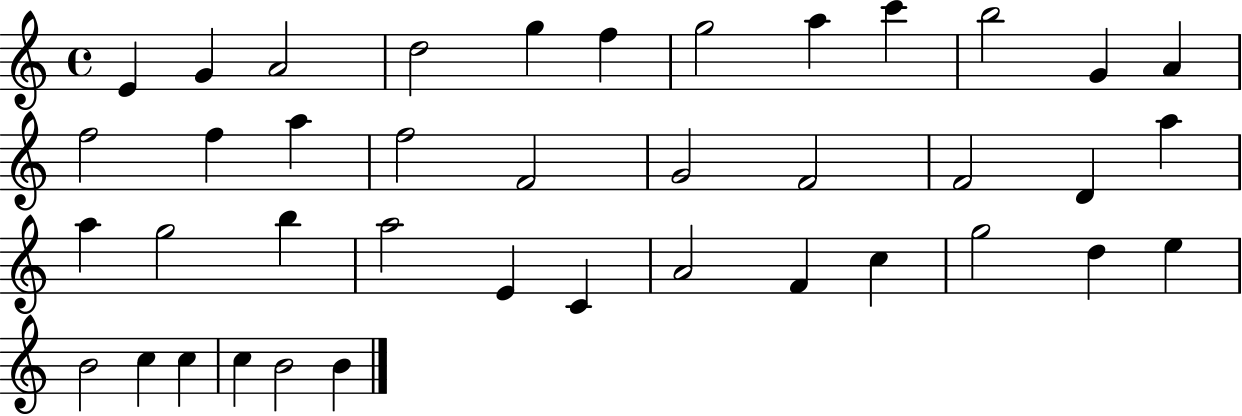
{
  \clef treble
  \time 4/4
  \defaultTimeSignature
  \key c \major
  e'4 g'4 a'2 | d''2 g''4 f''4 | g''2 a''4 c'''4 | b''2 g'4 a'4 | \break f''2 f''4 a''4 | f''2 f'2 | g'2 f'2 | f'2 d'4 a''4 | \break a''4 g''2 b''4 | a''2 e'4 c'4 | a'2 f'4 c''4 | g''2 d''4 e''4 | \break b'2 c''4 c''4 | c''4 b'2 b'4 | \bar "|."
}